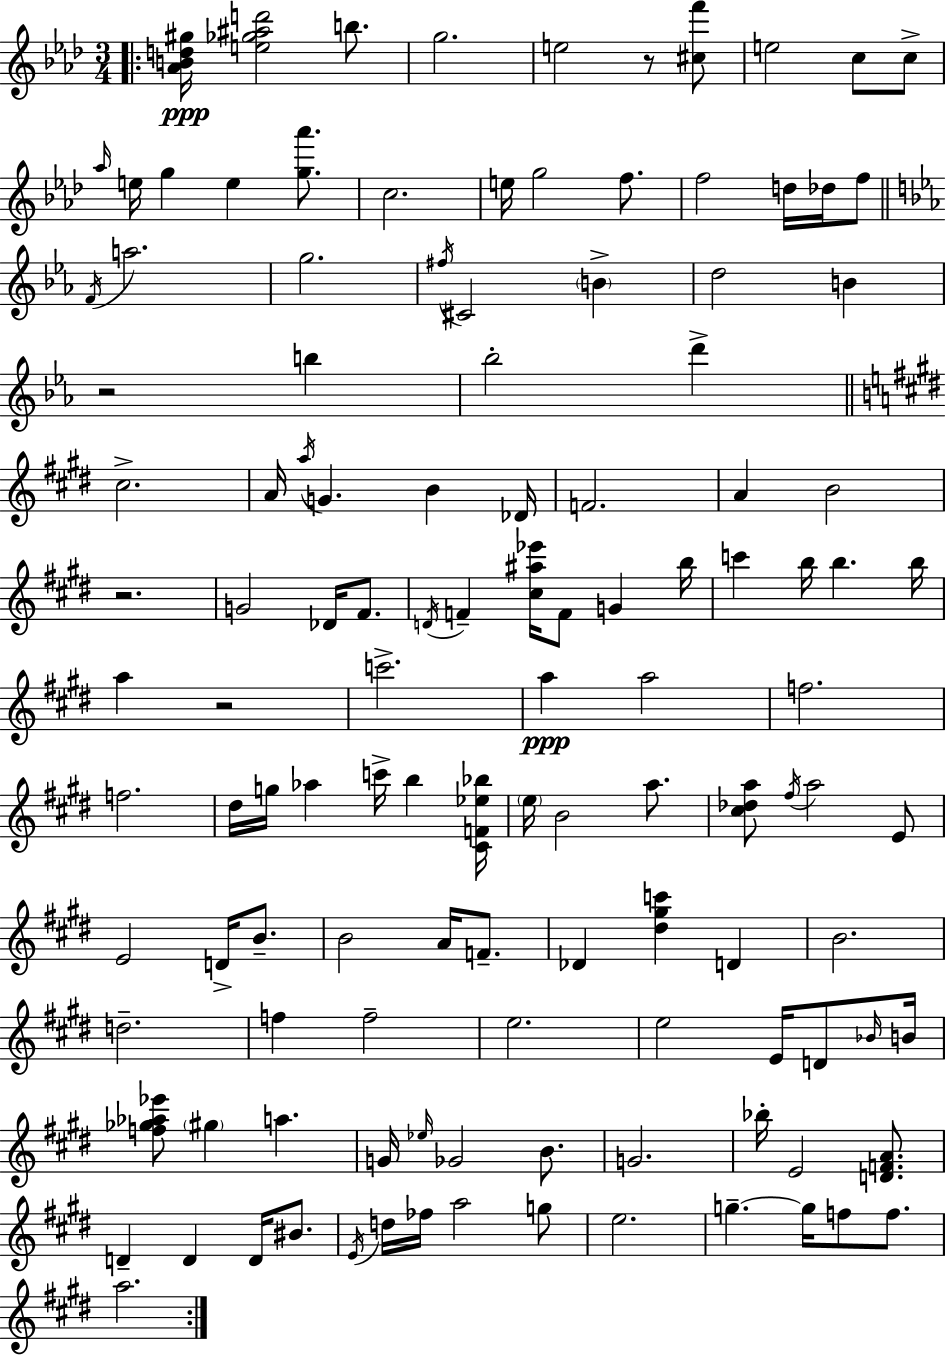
[Ab4,B4,D5,G#5]/s [E5,Gb5,A#5,D6]/h B5/e. G5/h. E5/h R/e [C#5,F6]/e E5/h C5/e C5/e {Ab5/s} E5/s G5/q E5/q [G5,Ab6]/e. C5/h. E5/s G5/h F5/e. F5/h D5/s Db5/s F5/e {F4/s} A5/h. G5/h. {F#5/s} C#4/h B4/q D5/h B4/q R/h B5/q Bb5/h D6/q C#5/h. A4/s {A5/s} G4/q. B4/q Db4/s F4/h. A4/q B4/h R/h. G4/h Db4/s F#4/e. {D4/s} F4/q [C#5,A#5,Eb6]/s F4/e G4/q B5/s C6/q B5/s B5/q. B5/s A5/q R/h C6/h. A5/q A5/h F5/h. F5/h. D#5/s G5/s Ab5/q C6/s B5/q [C#4,F4,Eb5,Bb5]/s E5/s B4/h A5/e. [C#5,Db5,A5]/e {F#5/s} A5/h E4/e E4/h D4/s B4/e. B4/h A4/s F4/e. Db4/q [D#5,G#5,C6]/q D4/q B4/h. D5/h. F5/q F5/h E5/h. E5/h E4/s D4/e {Bb4/s} B4/s [F5,Gb5,Ab5,Eb6]/e G#5/q A5/q. G4/s {Eb5/s} Gb4/h B4/e. G4/h. Bb5/s E4/h [D4,F4,A4]/e. D4/q D4/q D4/s B#4/e. {E4/s} D5/s Fb5/s A5/h G5/e E5/h. G5/q. G5/s F5/e F5/e. A5/h.